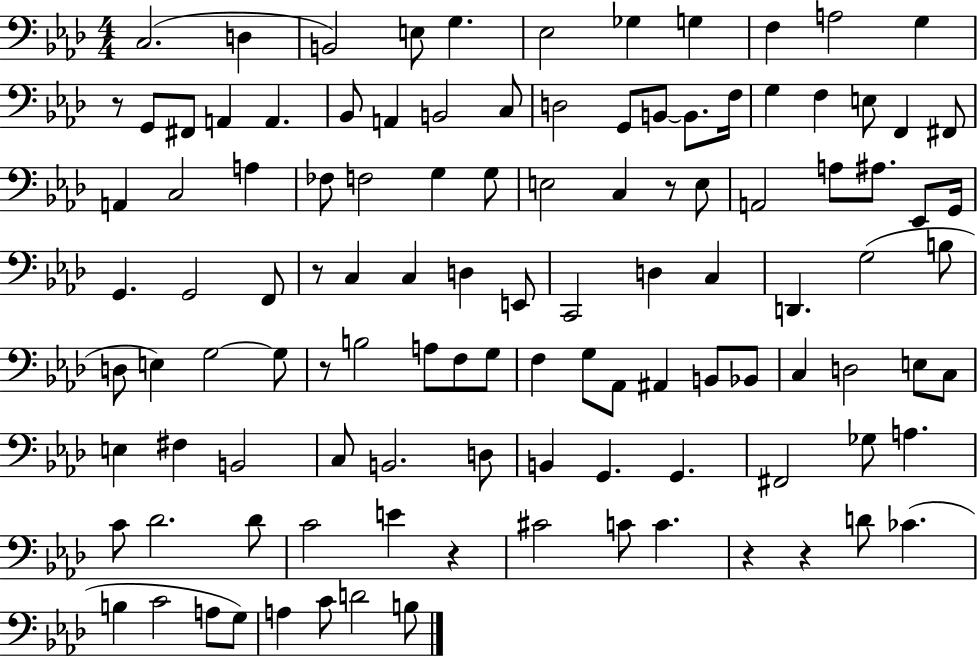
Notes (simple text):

C3/h. D3/q B2/h E3/e G3/q. Eb3/h Gb3/q G3/q F3/q A3/h G3/q R/e G2/e F#2/e A2/q A2/q. Bb2/e A2/q B2/h C3/e D3/h G2/e B2/e B2/e. F3/s G3/q F3/q E3/e F2/q F#2/e A2/q C3/h A3/q Fb3/e F3/h G3/q G3/e E3/h C3/q R/e E3/e A2/h A3/e A#3/e. Eb2/e G2/s G2/q. G2/h F2/e R/e C3/q C3/q D3/q E2/e C2/h D3/q C3/q D2/q. G3/h B3/e D3/e E3/q G3/h G3/e R/e B3/h A3/e F3/e G3/e F3/q G3/e Ab2/e A#2/q B2/e Bb2/e C3/q D3/h E3/e C3/e E3/q F#3/q B2/h C3/e B2/h. D3/e B2/q G2/q. G2/q. F#2/h Gb3/e A3/q. C4/e Db4/h. Db4/e C4/h E4/q R/q C#4/h C4/e C4/q. R/q R/q D4/e Cb4/q. B3/q C4/h A3/e G3/e A3/q C4/e D4/h B3/e